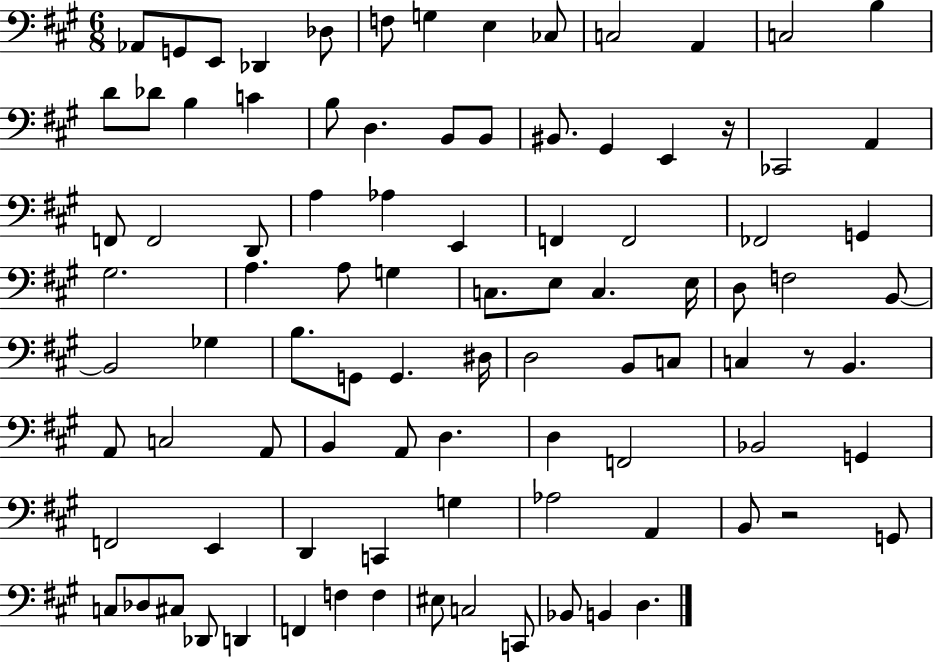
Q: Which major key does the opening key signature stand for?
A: A major